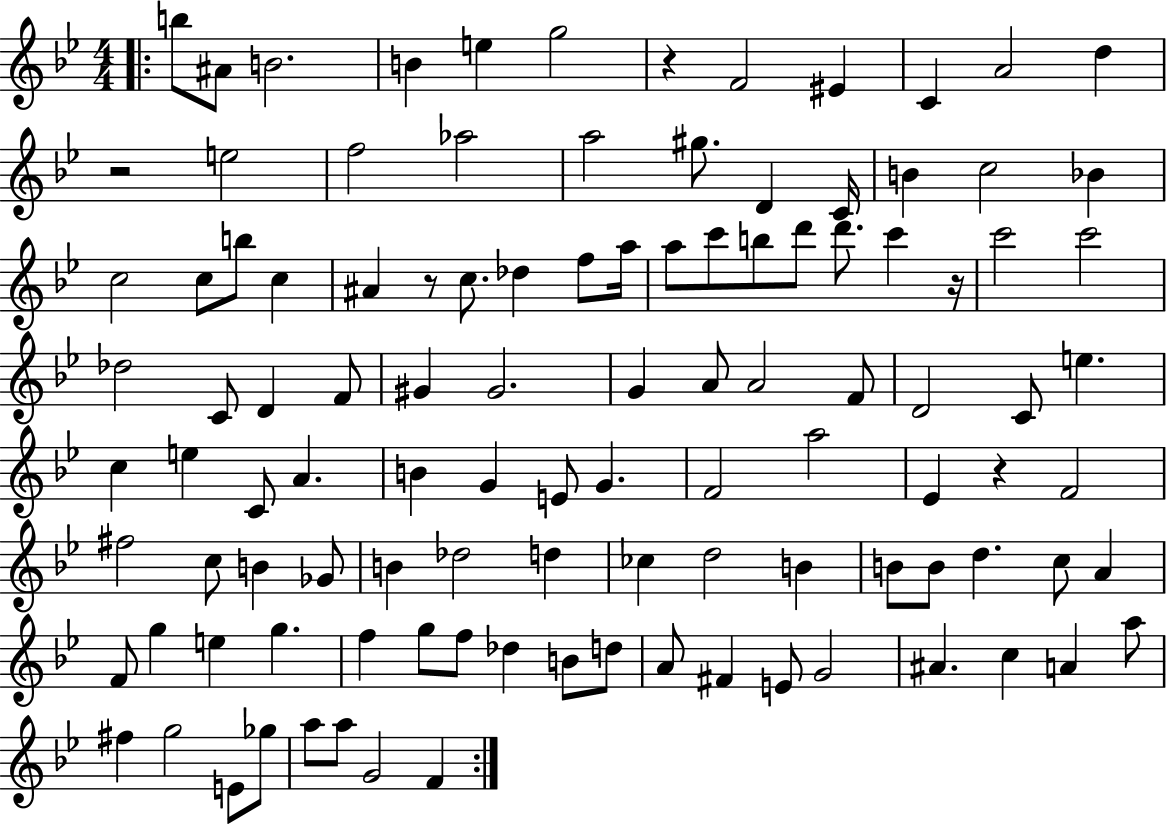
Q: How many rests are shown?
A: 5